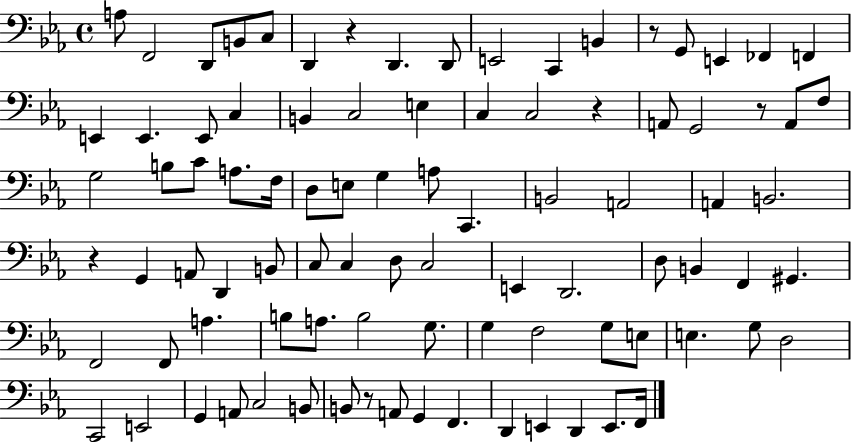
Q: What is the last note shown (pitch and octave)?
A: F2